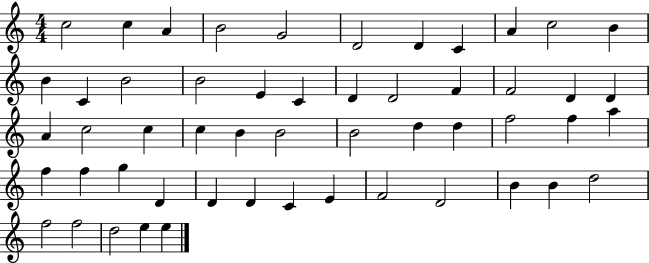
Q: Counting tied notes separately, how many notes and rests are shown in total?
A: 53